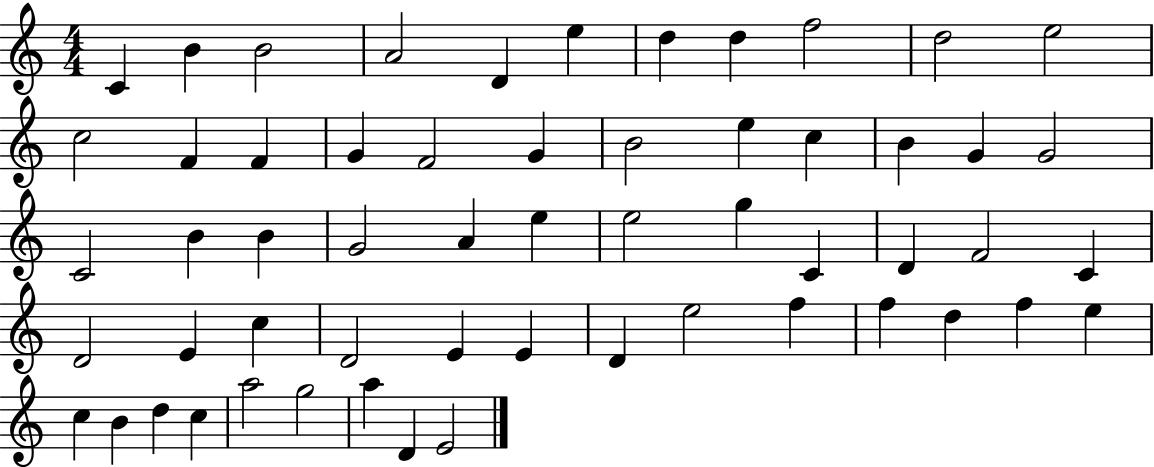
C4/q B4/q B4/h A4/h D4/q E5/q D5/q D5/q F5/h D5/h E5/h C5/h F4/q F4/q G4/q F4/h G4/q B4/h E5/q C5/q B4/q G4/q G4/h C4/h B4/q B4/q G4/h A4/q E5/q E5/h G5/q C4/q D4/q F4/h C4/q D4/h E4/q C5/q D4/h E4/q E4/q D4/q E5/h F5/q F5/q D5/q F5/q E5/q C5/q B4/q D5/q C5/q A5/h G5/h A5/q D4/q E4/h